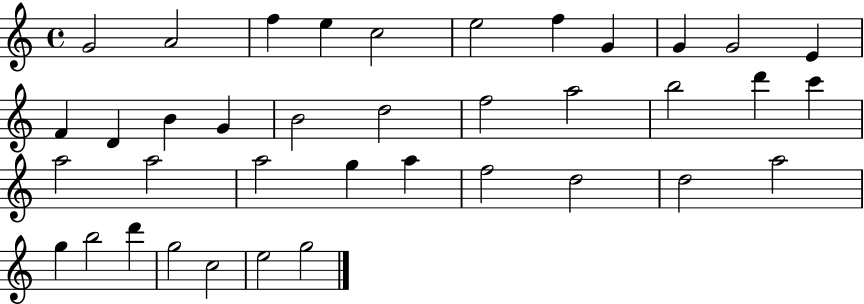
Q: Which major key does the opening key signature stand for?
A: C major